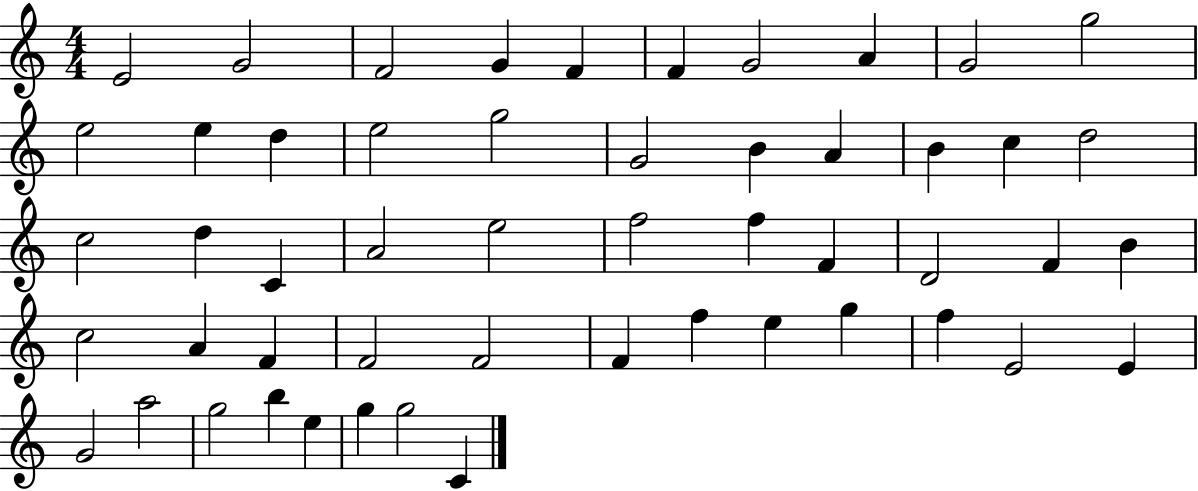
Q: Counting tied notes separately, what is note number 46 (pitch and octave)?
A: A5